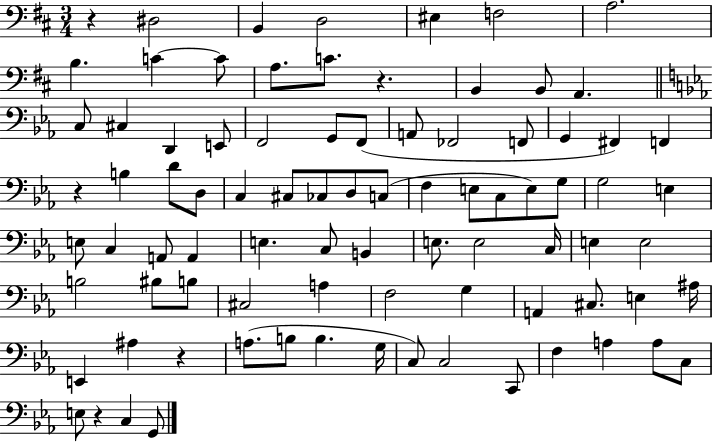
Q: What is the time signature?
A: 3/4